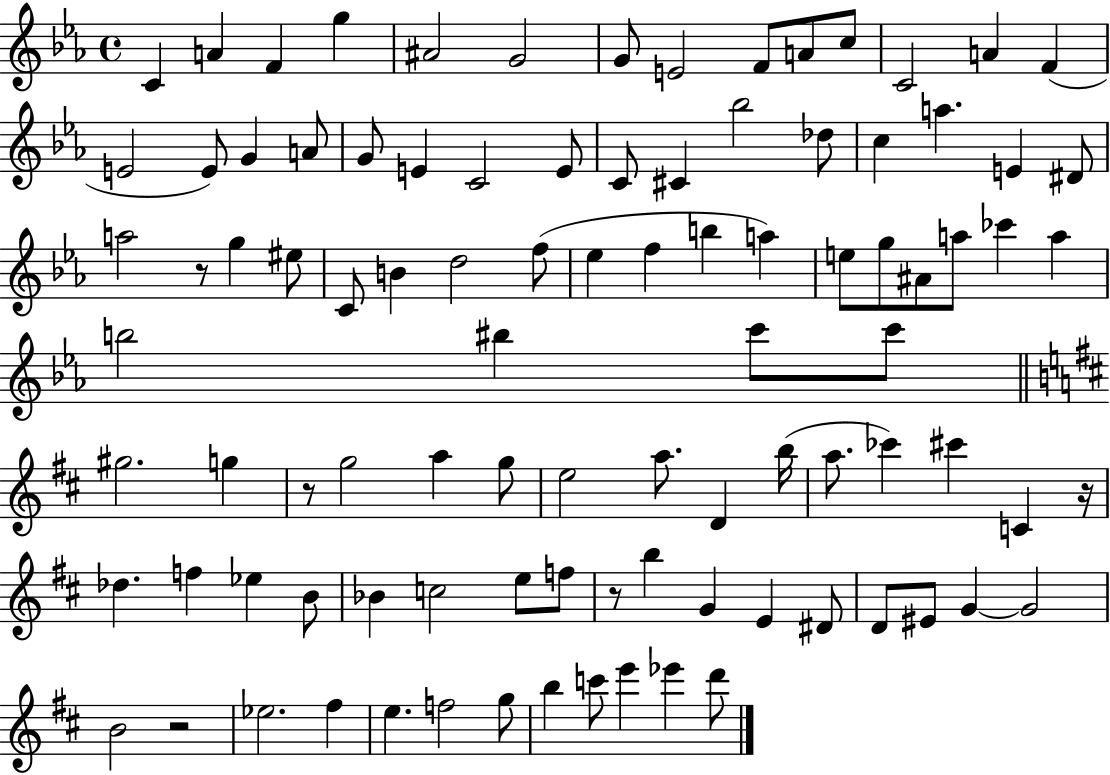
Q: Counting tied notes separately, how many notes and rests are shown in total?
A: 96